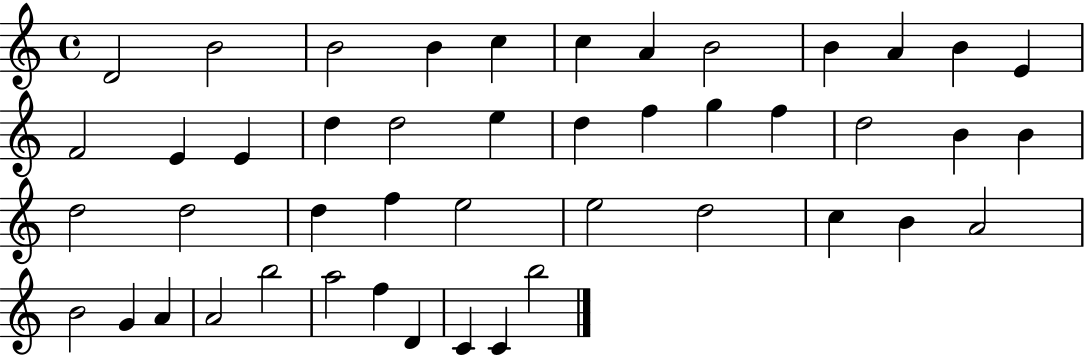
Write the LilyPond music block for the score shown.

{
  \clef treble
  \time 4/4
  \defaultTimeSignature
  \key c \major
  d'2 b'2 | b'2 b'4 c''4 | c''4 a'4 b'2 | b'4 a'4 b'4 e'4 | \break f'2 e'4 e'4 | d''4 d''2 e''4 | d''4 f''4 g''4 f''4 | d''2 b'4 b'4 | \break d''2 d''2 | d''4 f''4 e''2 | e''2 d''2 | c''4 b'4 a'2 | \break b'2 g'4 a'4 | a'2 b''2 | a''2 f''4 d'4 | c'4 c'4 b''2 | \break \bar "|."
}